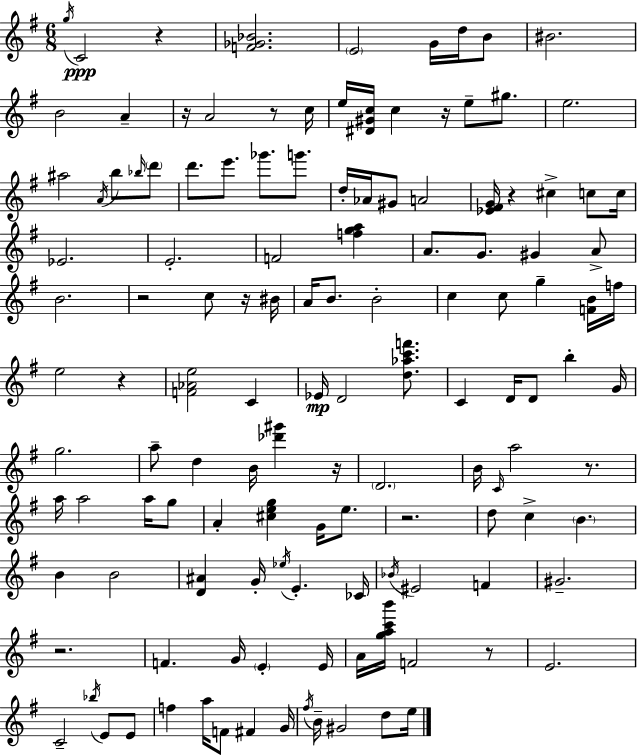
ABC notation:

X:1
T:
M:6/8
L:1/8
K:Em
{/g/2} !ppp!C4 z2 | [=F_G_B]6 | E4 G/2 d/2 B | ^B6 |
B4 !tenuto!A2 | z/2 A4 z c/2 | e/2 [^D^Gc]/2 c2 z/2 !tenuto!e ^g3/2 | e6 |
^a4 {/=A/2} b {_b/2} d' | d'3/2 e'3/2 _g'3/2 =g'3/2 | .d/2 _A/2 ^G =A4 | [_EFG]/2 z2 !accent!^c2 =c =c/2 |
_E6 | .E6 | =F4 [=fga]2 | A3/2 G3/2 ^G2 !accent!A |
B6 | z4 c z/2 ^B/2 | A/2 B3/2 .B4 | c2 c !tenuto!g2 [=FB]/2 =f/2 |
e4 z2 | [=F_Ae]4 C2 | !mp!_E/2 D4 [d_ac'=f']3/2 | C2 D/2 D .b2 G/2 |
g6 | !tenuto!a d2 B/2 [_d'^g']2 z/2 | D6 | B/2 {C/2} a4 z3/2 |
a/2 a4 a/2 g | .A2 [^ceg]2 G/2 e3/2 | z6 | d !accent!c2 B3 |
B2 B4 | [D^A]2 .G/2 {/_e/2} .=E3 _C/2 | {/_B/2} ^E4 =F2 | !tenuto!^G6 |
z6 | =F3 G/2 .E2 E/2 | A/2 [gac'b']/2 =F4 z | E6 |
!tenuto!C4 {/_b/2} E E | =f2 a/2 =F ^F2 G/2 | {/f/2} !tenuto!B/2 ^G4 d e/2 |]